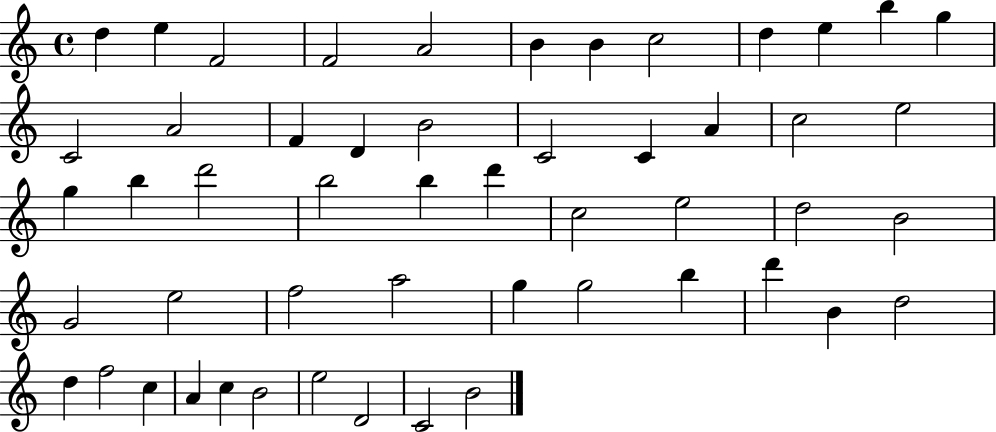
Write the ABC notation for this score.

X:1
T:
M:C
L:1/8
K:C
d2 e2 F4 | F4 A4 | B2 B2 c4 | d2 e2 b2 g2 |
C4 A4 | F2 D2 B4 | C4 C2 A2 | c4 e4 |
g2 b2 d'4 | b4 b2 d'2 | c4 e4 | d4 B4 |
G4 e4 | f4 a4 | g2 g4 b2 | d'2 B2 d4 |
d2 f4 c2 | A2 c2 B4 | e4 D4 | C4 B4 |]